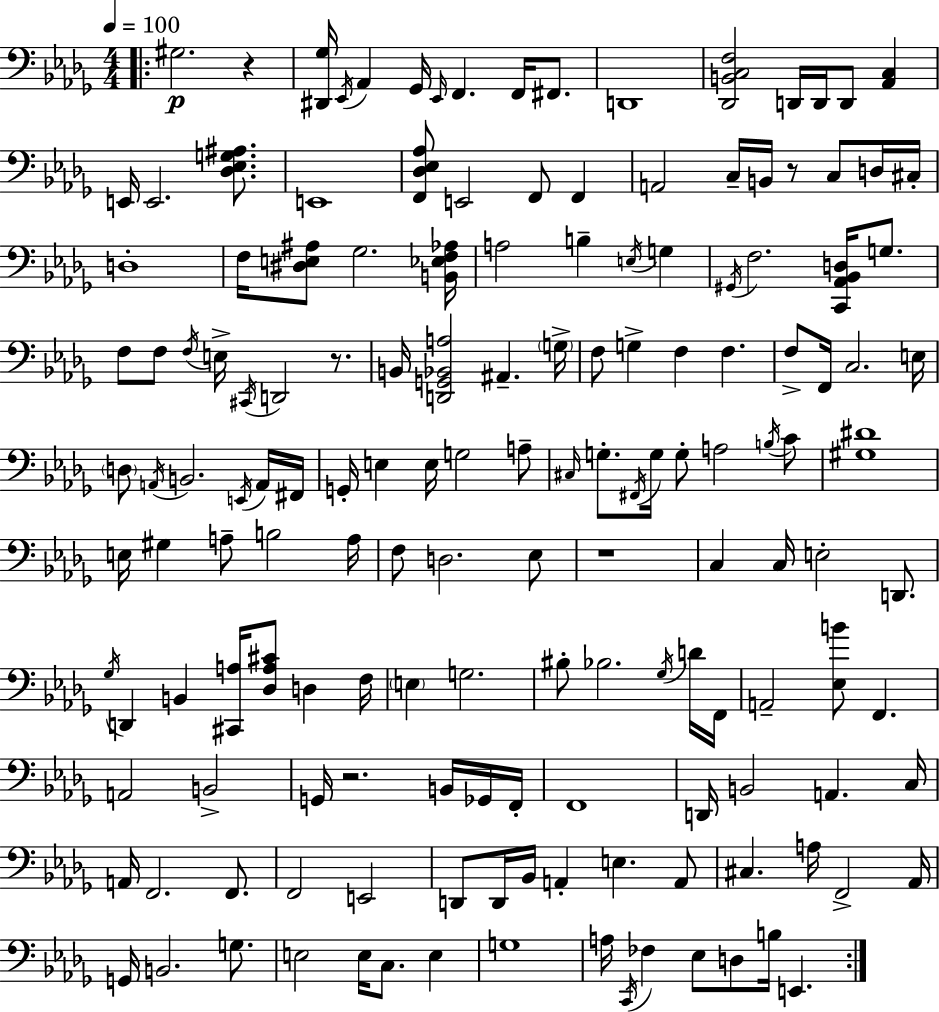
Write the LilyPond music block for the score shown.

{
  \clef bass
  \numericTimeSignature
  \time 4/4
  \key bes \minor
  \tempo 4 = 100
  \repeat volta 2 { \bar ".|:" gis2.\p r4 | <dis, ges>16 \acciaccatura { ees,16 } aes,4 ges,16 \grace { ees,16 } f,4. f,16 fis,8. | d,1 | <des, b, c f>2 d,16 d,16 d,8 <aes, c>4 | \break e,16 e,2. <des ees g ais>8. | e,1 | <f, des ees aes>8 e,2 f,8 f,4 | a,2 c16-- b,16 r8 c8 d16 cis16-. | \break d1-. | f16 <dis e ais>8 ges2. <b, ees f aes>16 | a2 b4-- \acciaccatura { e16 } g4 | \acciaccatura { gis,16 } f2. <c, aes, bes, d>16 g8. | \break f8 f8 \acciaccatura { f16 } e16-> \acciaccatura { cis,16 } d,2 r8. | b,16 <d, g, bes, a>2 ais,4.-- \parenthesize g16-> | f8 g4-> f4 f4. | f8-> f,16 c2. e16 | \break \parenthesize d8 \acciaccatura { a,16 } b,2. \acciaccatura { e,16 } a,16 fis,16 | g,16-. e4 e16 g2 a8-- | \grace { cis16 } g8.-. \acciaccatura { fis,16 } g16 g8-. a2 \acciaccatura { b16 } c'8 | <gis dis'>1 | \break e16 gis4 a8-- b2 a16 | f8 d2. ees8 | r1 | c4 c16 e2-. d,8. | \break \acciaccatura { ges16 } d,4 b,4 <cis, a>16 <des a cis'>8 d4 f16 | \parenthesize e4 g2. | bis8-. bes2. \acciaccatura { ges16 } d'16 f,16 | a,2-- <ees b'>8 f,4. | \break a,2 b,2-> | g,16 r2. b,16 ges,16 f,16-. | f,1 | d,16 b,2 a,4. c16 | \break a,16 f,2. f,8. | f,2 e,2 | d,8 d,16 bes,16 a,4-. e4. a,8 | cis4. a16 f,2-> aes,16 | \break g,16 b,2. g8. | e2 e16 c8. e4 | g1 | a16 \acciaccatura { c,16 } fes4 ees8 d8 b16 e,4. | \break }
}